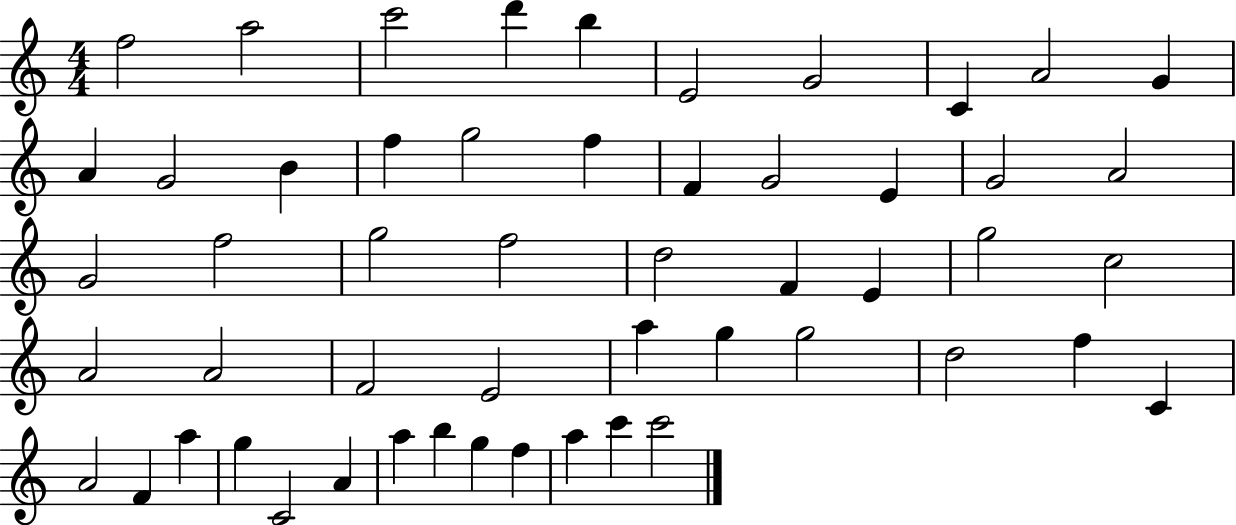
F5/h A5/h C6/h D6/q B5/q E4/h G4/h C4/q A4/h G4/q A4/q G4/h B4/q F5/q G5/h F5/q F4/q G4/h E4/q G4/h A4/h G4/h F5/h G5/h F5/h D5/h F4/q E4/q G5/h C5/h A4/h A4/h F4/h E4/h A5/q G5/q G5/h D5/h F5/q C4/q A4/h F4/q A5/q G5/q C4/h A4/q A5/q B5/q G5/q F5/q A5/q C6/q C6/h